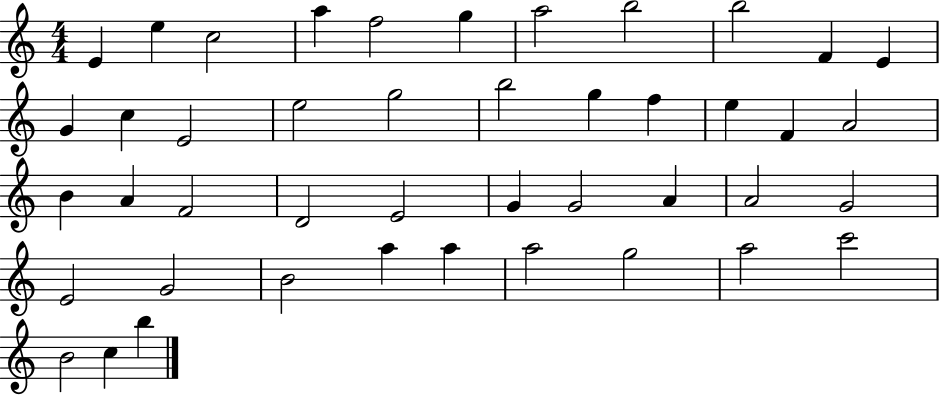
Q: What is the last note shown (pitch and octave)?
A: B5